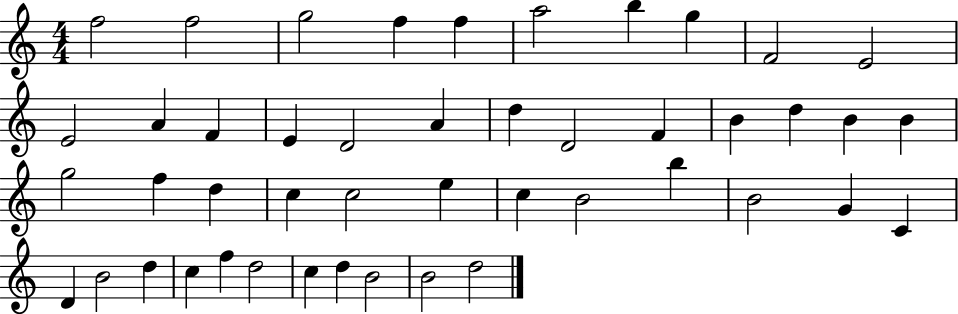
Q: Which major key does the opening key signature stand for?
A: C major